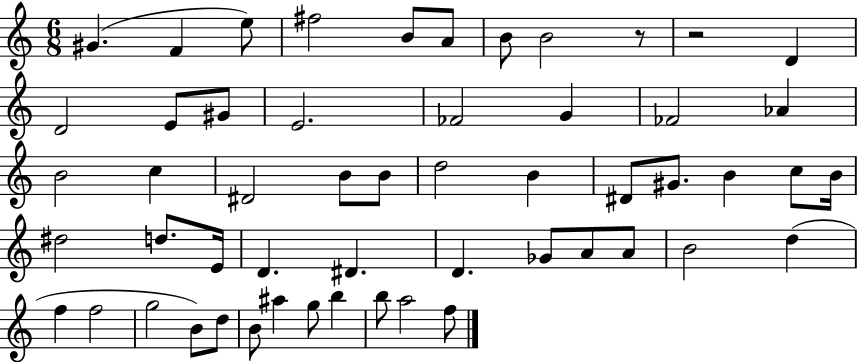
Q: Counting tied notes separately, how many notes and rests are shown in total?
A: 54